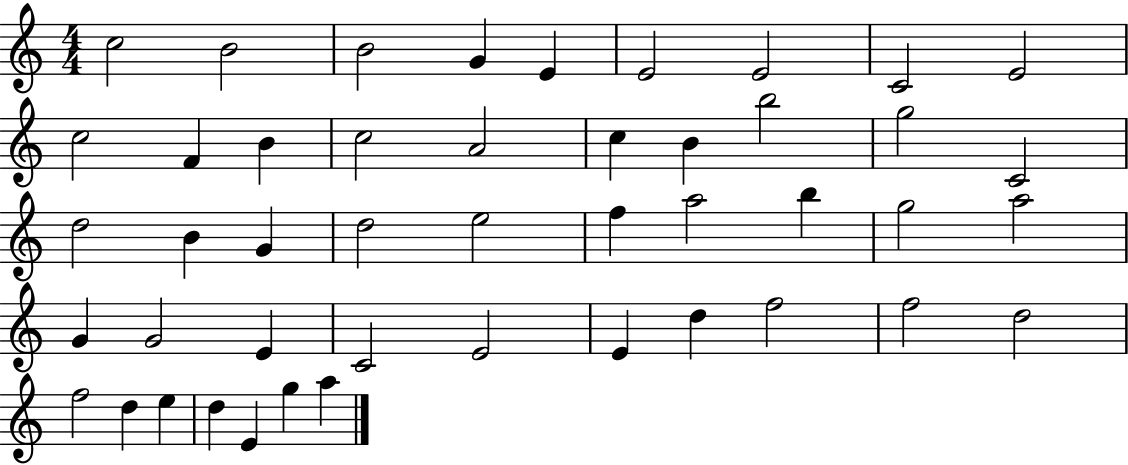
{
  \clef treble
  \numericTimeSignature
  \time 4/4
  \key c \major
  c''2 b'2 | b'2 g'4 e'4 | e'2 e'2 | c'2 e'2 | \break c''2 f'4 b'4 | c''2 a'2 | c''4 b'4 b''2 | g''2 c'2 | \break d''2 b'4 g'4 | d''2 e''2 | f''4 a''2 b''4 | g''2 a''2 | \break g'4 g'2 e'4 | c'2 e'2 | e'4 d''4 f''2 | f''2 d''2 | \break f''2 d''4 e''4 | d''4 e'4 g''4 a''4 | \bar "|."
}